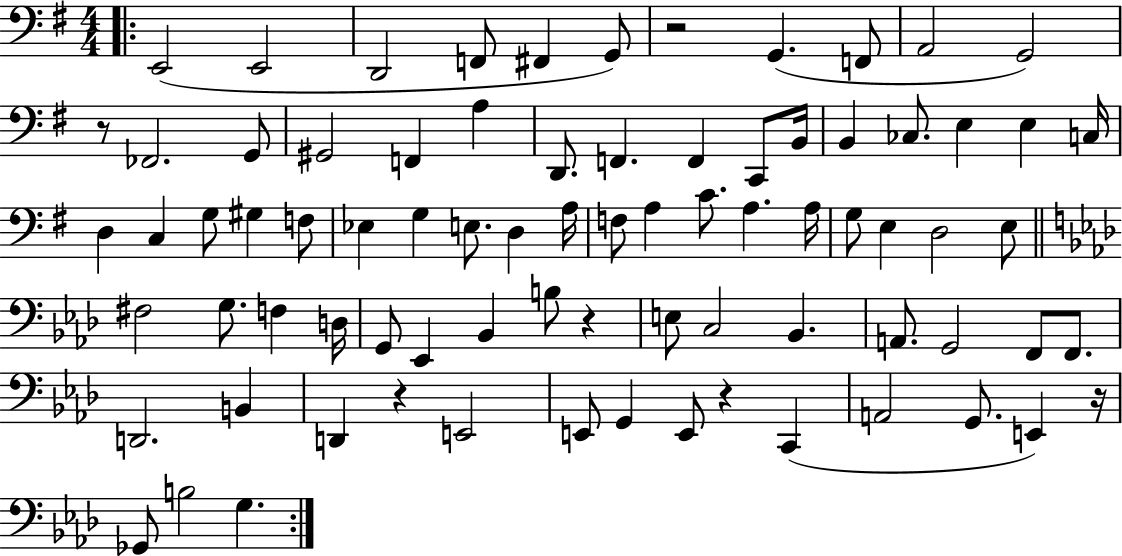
{
  \clef bass
  \numericTimeSignature
  \time 4/4
  \key g \major
  \repeat volta 2 { \bar ".|:" e,2( e,2 | d,2 f,8 fis,4 g,8) | r2 g,4.( f,8 | a,2 g,2) | \break r8 fes,2. g,8 | gis,2 f,4 a4 | d,8. f,4. f,4 c,8 b,16 | b,4 ces8. e4 e4 c16 | \break d4 c4 g8 gis4 f8 | ees4 g4 e8. d4 a16 | f8 a4 c'8. a4. a16 | g8 e4 d2 e8 | \break \bar "||" \break \key f \minor fis2 g8. f4 d16 | g,8 ees,4 bes,4 b8 r4 | e8 c2 bes,4. | a,8. g,2 f,8 f,8. | \break d,2. b,4 | d,4 r4 e,2 | e,8 g,4 e,8 r4 c,4( | a,2 g,8. e,4) r16 | \break ges,8 b2 g4. | }
}